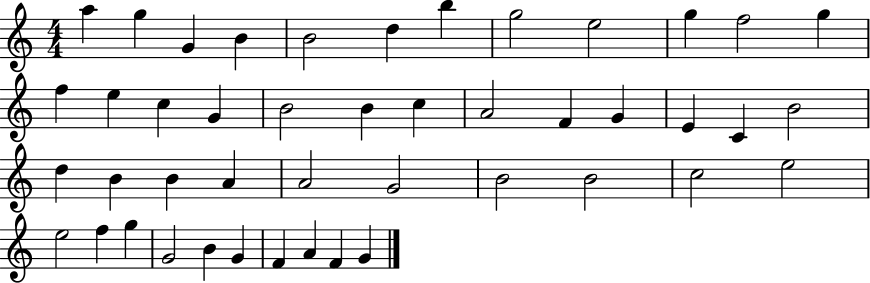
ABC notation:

X:1
T:
M:4/4
L:1/8
K:C
a2 g2 G2 B2 | B4 d2 b2 | g4 e4 | g2 f4 g2 |
f2 e2 c2 G2 | B4 B2 c2 | A4 F2 G2 | E2 C2 B4 |
d2 B2 B2 A2 | A4 G4 | B4 B4 | c4 e4 |
e4 f2 g2 | G4 B2 G2 | F2 A2 F2 G2 |]